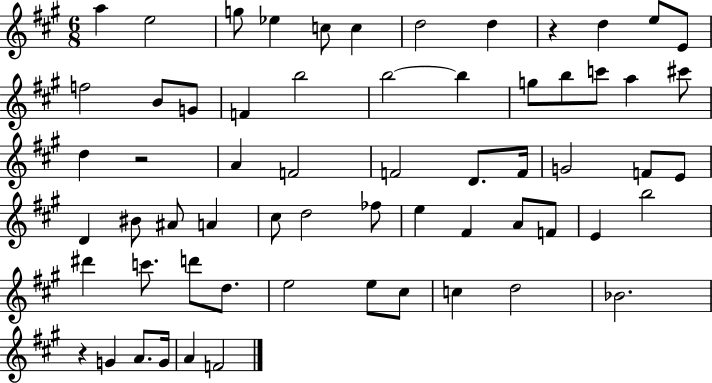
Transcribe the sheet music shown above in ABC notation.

X:1
T:
M:6/8
L:1/8
K:A
a2 e4 | =g _e2 =c =c2 | d4 d2 | z2 d2 e E |
=f4 B =G | =F2 b4 | b4- b2 | =g b =c' a2 ^c' |
d2 z4 | A2 =F4 | =F4 D3/2 =F/2 | =G4 =F E |
D2 ^B ^A =A2 | c d4 _f | e2 F2 A =F | E2 b4 |
^d'2 =c'3/2 =d' =d3/2 | e4 e c | =c2 d4 | _B6 |
z2 =G2 A3/2 =G/2 | A2 =F4 |]